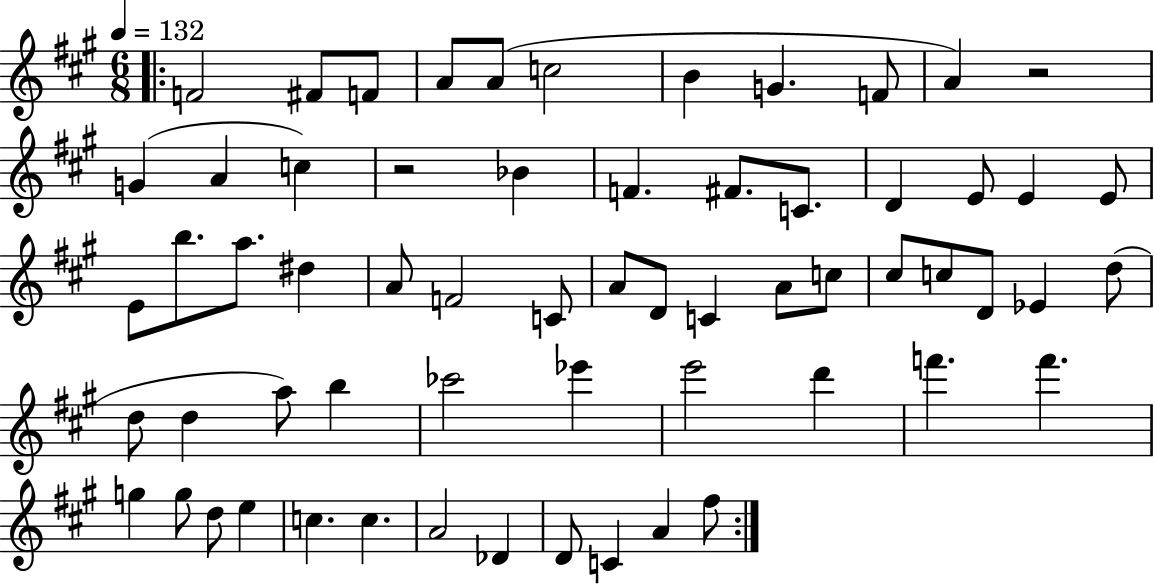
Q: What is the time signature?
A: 6/8